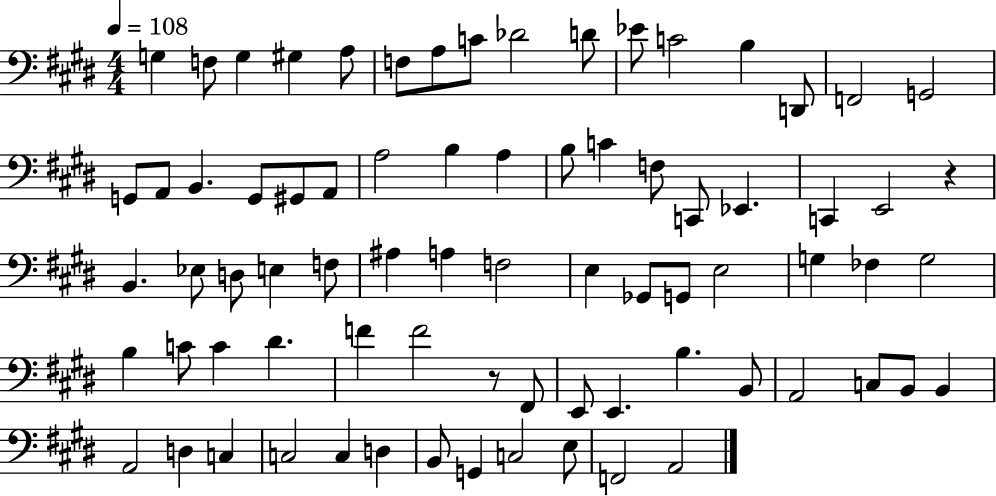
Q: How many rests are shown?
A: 2